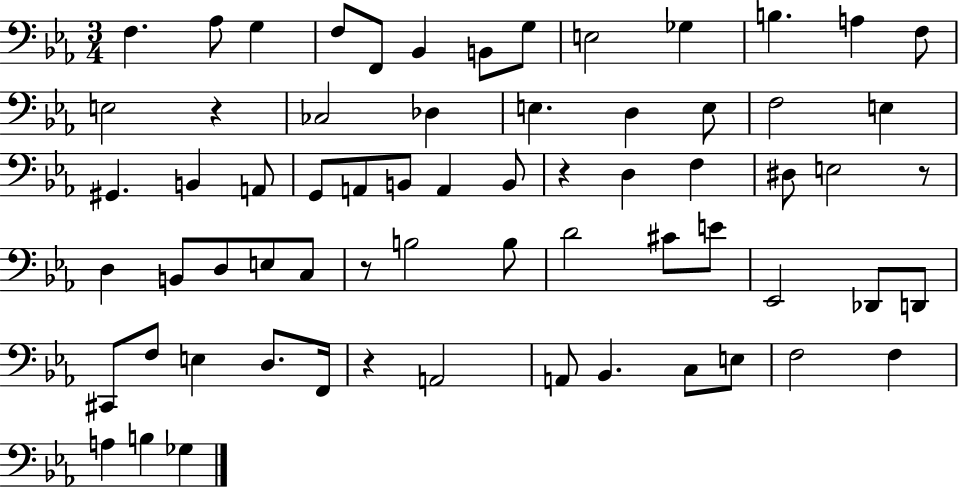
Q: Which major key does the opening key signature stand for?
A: Eb major